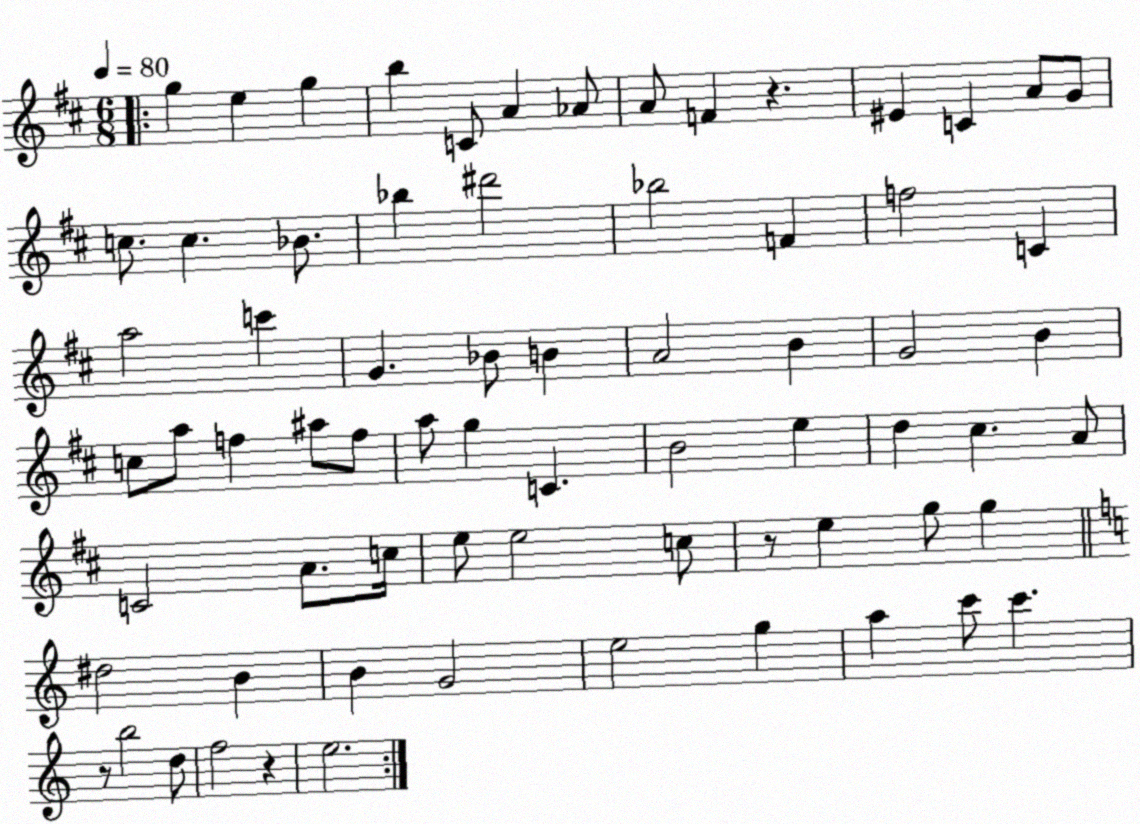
X:1
T:
M:6/8
L:1/8
Q:1/4=80
K:D
|: g2 e2 g2 | b2 =C A2 _A | A =F2 z3 | ^E2 =C2 A G |
=c3/2 =c3 _B3/2 | _b2 ^d'4 | _b4 =F2 | =f4 =C2 |
a4 =c'2 | G3 _B =B2 | A4 B2 | G4 B2 |
=c a =f2 ^a =f | a g2 =C3 | B4 e2 | d2 c3 A |
=C4 A3/2 =c/2 | e e4 =c | z e2 g g2 ||
K:Am
^d4 B2 | B2 G4 | e4 g2 | a2 c' c'3 |
z b4 d | f4 z2 | e6 :|